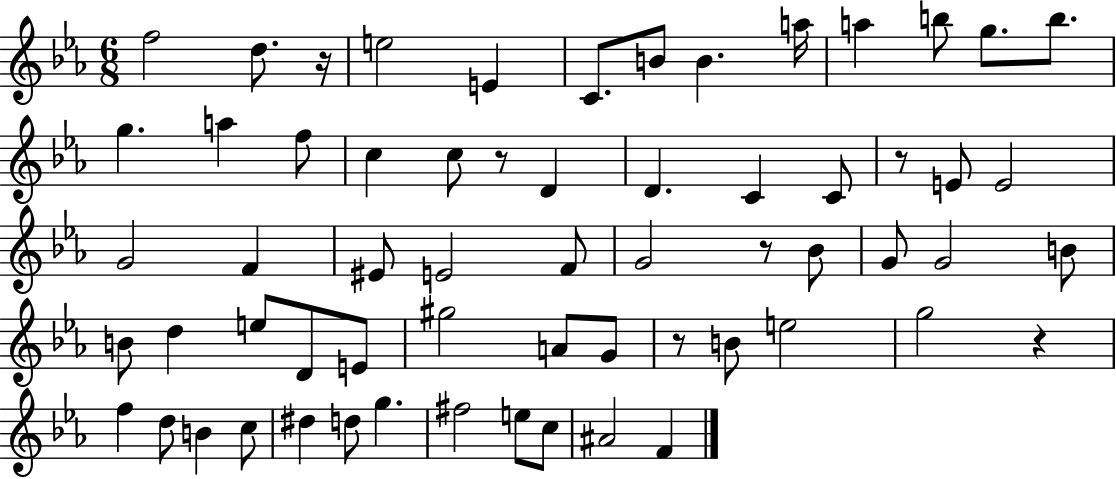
{
  \clef treble
  \numericTimeSignature
  \time 6/8
  \key ees \major
  f''2 d''8. r16 | e''2 e'4 | c'8. b'8 b'4. a''16 | a''4 b''8 g''8. b''8. | \break g''4. a''4 f''8 | c''4 c''8 r8 d'4 | d'4. c'4 c'8 | r8 e'8 e'2 | \break g'2 f'4 | eis'8 e'2 f'8 | g'2 r8 bes'8 | g'8 g'2 b'8 | \break b'8 d''4 e''8 d'8 e'8 | gis''2 a'8 g'8 | r8 b'8 e''2 | g''2 r4 | \break f''4 d''8 b'4 c''8 | dis''4 d''8 g''4. | fis''2 e''8 c''8 | ais'2 f'4 | \break \bar "|."
}